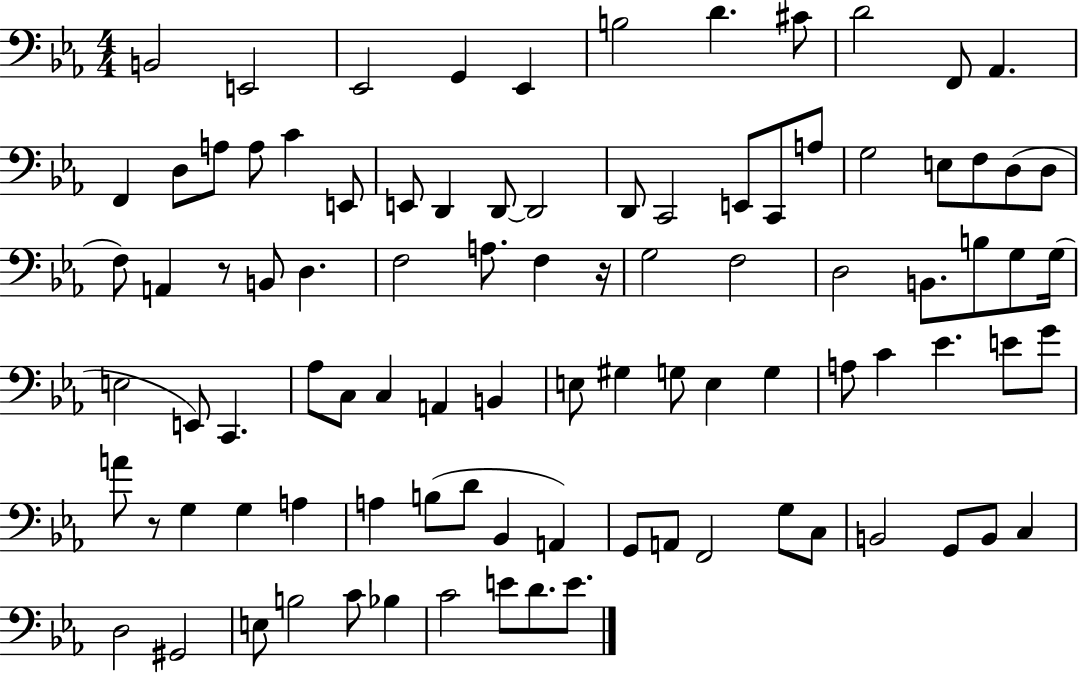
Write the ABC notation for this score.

X:1
T:
M:4/4
L:1/8
K:Eb clef=bass
=B,,4 =E,,4 | E,,4 G,,2 E,,2 | =B,4 D3 ^C | D4 F,, A,,3 |
F,,2 D, =A, =A, C2 =E,, | =E,, D,,2 D,,- D,,4 | D,, C,,4 =E,, C,, =A, | G,4 =E, F, (D, D, |
F,) =A,,2 z =B,, D,3 | F,4 =A,3/2 F,2 z/2 | G,4 F,4 | D,4 =B,,3/2 =B, G, (G,/2 |
=E,4 =E,,) C,,3 | A, C, C,2 =A,,2 =B,,2 | =E, ^G,2 =G, =E,2 =G,2 | =A, C2 E3 =E G |
=A z G,2 G,2 =A,2 | =A,2 (=B, D _B,,2 =A,,2) | G,, =A,, F,,4 G, C, | =B,,4 G,, =B,, C,2 |
D,4 ^G,,4 | =E, =B,4 C _B,2 | C4 =E D3/2 =E3/2 |]